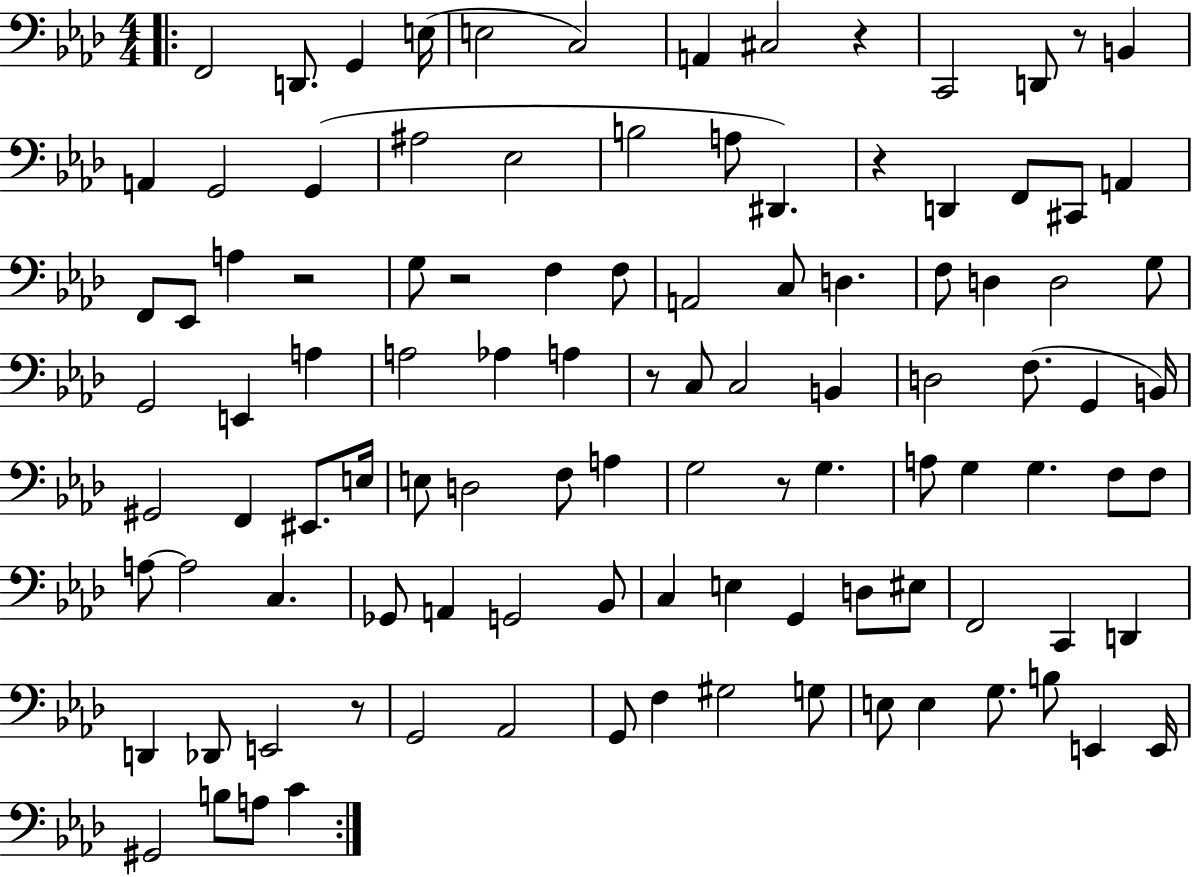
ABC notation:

X:1
T:
M:4/4
L:1/8
K:Ab clef=bass
|: F,,4 =D,,3/2 G,,2 (=E,/2 | =E,4 C,4) | =A,,2 ^C,4 z2 | C,,4 =D,, z =B,,2 |
=A,,2 G,,4 (G,,2 | ^A,4 E,4 | =B,4 =A, ^D,,3) | z2 =D,,2 F,, ^C,, =A,,2 |
F,, E,, =A,2 z4 | G, z4 F,2 F, | =A,,4 C, =D,3 | F, =D,2 =D,4 G, |
G,,4 =E,,2 =A,2 | =A,4 _A,2 =A,2 | z C, C,4 =B,,2 | =D,4 (F,3/2 G,,2 =B,,/2) |
^G,,4 F,,2 ^E,,3/2 =E,/2 | =E, =D,4 F, =A,2 | G,4 z G,3 | =A, G,2 G,3 F, F, |
=A,- =A,4 C,3 | _G,, =A,,2 =G,,4 B,, | C,2 =E,2 G,,2 =D, ^E, | F,,4 C,,2 =D,,2 |
=D,,2 _D,, =E,,4 z | G,,4 A,,4 | G,, F,2 ^G,4 =G, | =E, =E,2 G,3/2 =B, =E,,2 =E,,/2 |
^G,,4 =B, =A, C2 :|